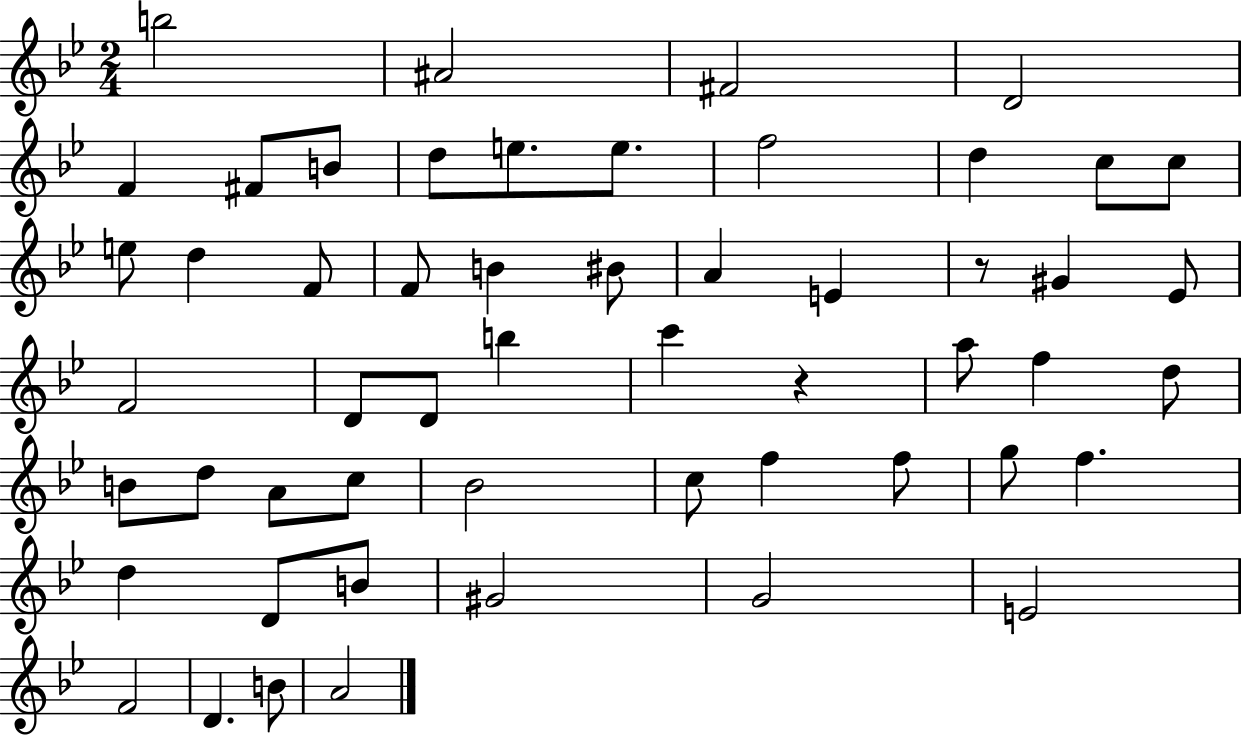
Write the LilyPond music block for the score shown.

{
  \clef treble
  \numericTimeSignature
  \time 2/4
  \key bes \major
  b''2 | ais'2 | fis'2 | d'2 | \break f'4 fis'8 b'8 | d''8 e''8. e''8. | f''2 | d''4 c''8 c''8 | \break e''8 d''4 f'8 | f'8 b'4 bis'8 | a'4 e'4 | r8 gis'4 ees'8 | \break f'2 | d'8 d'8 b''4 | c'''4 r4 | a''8 f''4 d''8 | \break b'8 d''8 a'8 c''8 | bes'2 | c''8 f''4 f''8 | g''8 f''4. | \break d''4 d'8 b'8 | gis'2 | g'2 | e'2 | \break f'2 | d'4. b'8 | a'2 | \bar "|."
}